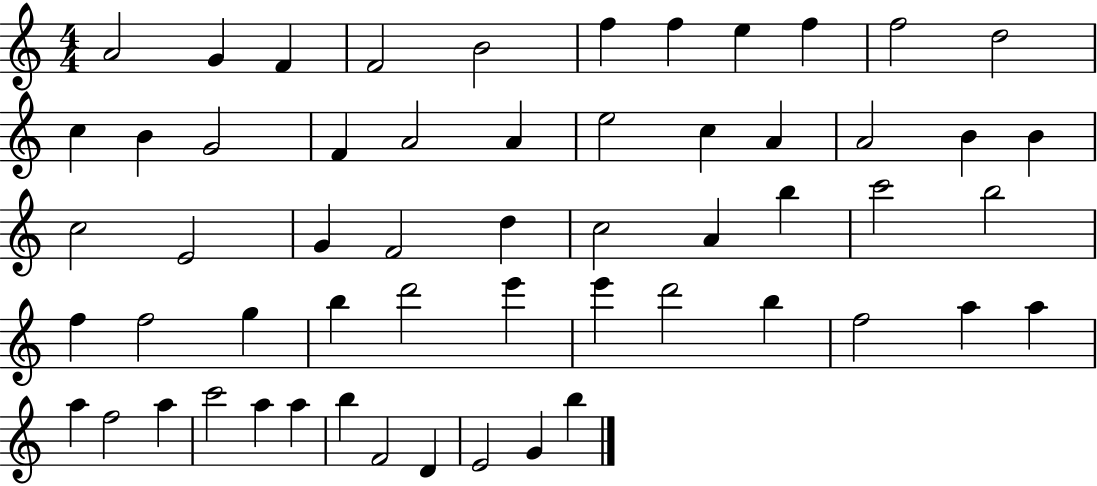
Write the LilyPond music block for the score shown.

{
  \clef treble
  \numericTimeSignature
  \time 4/4
  \key c \major
  a'2 g'4 f'4 | f'2 b'2 | f''4 f''4 e''4 f''4 | f''2 d''2 | \break c''4 b'4 g'2 | f'4 a'2 a'4 | e''2 c''4 a'4 | a'2 b'4 b'4 | \break c''2 e'2 | g'4 f'2 d''4 | c''2 a'4 b''4 | c'''2 b''2 | \break f''4 f''2 g''4 | b''4 d'''2 e'''4 | e'''4 d'''2 b''4 | f''2 a''4 a''4 | \break a''4 f''2 a''4 | c'''2 a''4 a''4 | b''4 f'2 d'4 | e'2 g'4 b''4 | \break \bar "|."
}